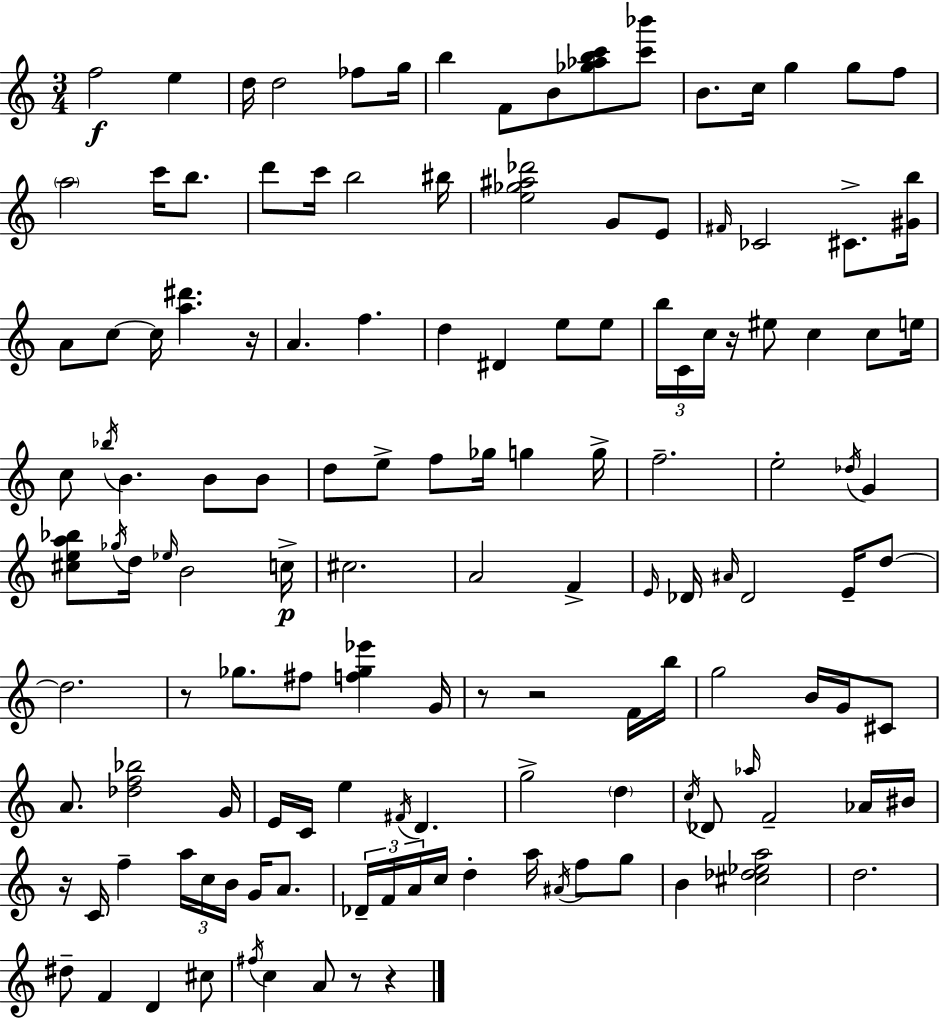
{
  \clef treble
  \numericTimeSignature
  \time 3/4
  \key a \minor
  f''2\f e''4 | d''16 d''2 fes''8 g''16 | b''4 f'8 b'8 <ges'' aes'' b'' c'''>8 <c''' bes'''>8 | b'8. c''16 g''4 g''8 f''8 | \break \parenthesize a''2 c'''16 b''8. | d'''8 c'''16 b''2 bis''16 | <e'' ges'' ais'' des'''>2 g'8 e'8 | \grace { fis'16 } ces'2 cis'8.-> <gis' b''>16 | \break a'8 c''8~ c''16 <a'' dis'''>4. r16 | a'4. f''4. | d''4 dis'4 e''8 e''8 | \tuplet 3/2 { b''16 c'16 c''16 } r16 eis''8 c''4 c''8 e''16 | \break c''8 \acciaccatura { bes''16 } b'4. b'8 b'8 | d''8 e''8-> f''8 ges''16 g''4 g''16-> | f''2.-- | e''2-. \acciaccatura { des''16 } g'4 | \break <cis'' e'' a'' bes''>8 \acciaccatura { ges''16 } d''16 \grace { ees''16 } b'2 c''16->\p | cis''2. | a'2 f'4-> | \grace { e'16 } des'16 \grace { ais'16 } des'2 e'16-- d''8~ | \break d''2. | r8 ges''8. fis''8 <f'' ges'' ees'''>4 g'16 | r8 r2 f'16 b''16 | g''2 b'16 g'16 cis'8 | \break a'8. <des'' f'' bes''>2 g'16 | e'16 c'16 e''4 \acciaccatura { fis'16 } d'4. | g''2-> \parenthesize d''4 | \acciaccatura { c''16 } des'8 \grace { aes''16 } f'2-- aes'16 bis'16 | \break r16 c'16 f''4-- \tuplet 3/2 { a''16 c''16 b'16 } g'16 a'8. | \tuplet 3/2 { des'16-- f'16 a'16 } c''16 d''4-. a''16 \acciaccatura { ais'16 } f''8 g''8 | b'4 <cis'' des'' ees'' a''>2 | d''2. | \break dis''8-- f'4 d'4 cis''8 | \acciaccatura { fis''16 } c''4 a'8 r8 r4 | \bar "|."
}